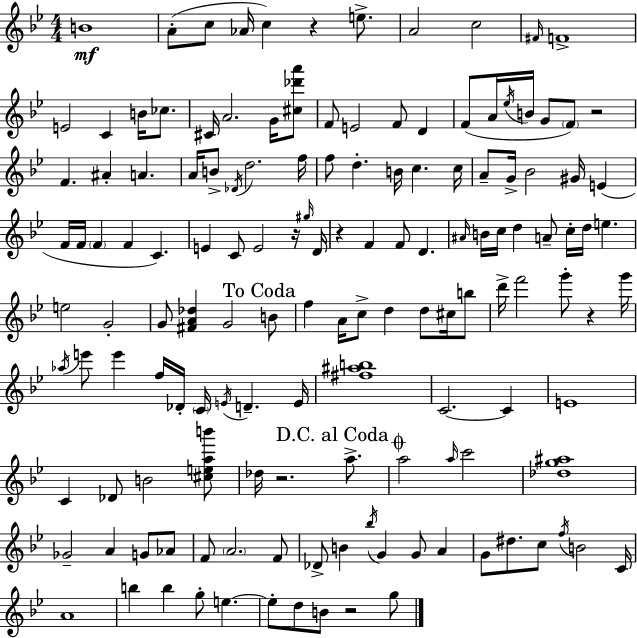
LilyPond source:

{
  \clef treble
  \numericTimeSignature
  \time 4/4
  \key bes \major
  b'1\mf | a'8-.( c''8 aes'16 c''4) r4 e''8.-> | a'2 c''2 | \grace { fis'16 } f'1-> | \break e'2 c'4 b'16 ces''8. | cis'16 a'2. g'16 <cis'' des''' a'''>8 | f'8 e'2 f'8 d'4 | f'8( a'16 \acciaccatura { ees''16 } b'16 g'8 \parenthesize f'8) r2 | \break f'4. ais'4-. a'4. | a'16 b'8-> \acciaccatura { des'16 } d''2. f''16 | f''8 d''4.-. b'16 c''4. c''16 | a'8-- g'16-> bes'2 gis'16 e'4( | \break f'16 f'16 \parenthesize f'4 f'4 c'4.) | e'4 c'8 e'2 r16 \grace { gis''16 } d'16 | r4 f'4 f'8 d'4. | \grace { ais'16 } b'16 c''16 d''4 a'8-- c''16-. d''16 e''4. | \break e''2 g'2-. | g'8 <fis' a' des''>4 g'2 b'8 | \once \override Score.RehearsalMark.break-visibility = #begin-of-line-invisible \once \override Score.RehearsalMark.self-alignment-X = #RIGHT \mark "To Coda" f''4 a'16 c''8-> d''4 d''8 cis''16 b''8 | d'''16-> f'''2 g'''8-. r4 g'''16 | \break \acciaccatura { aes''16 } e'''8 e'''4 f''16 des'16-. \parenthesize c'16 \acciaccatura { e'16 } d'4.-- e'16 | <fis'' ais'' b''>1 | c'2.~ c'4 | e'1 | \break c'4 des'8 b'2 <cis'' e'' a'' b'''>8 | des''16 r2. a''8.-> | \once \override Score.RehearsalMark.break-visibility = #begin-of-line-invisible \once \override Score.RehearsalMark.self-alignment-X = #RIGHT \mark "D.C. al Coda" <>^\markup { \musicglyph "scripts.coda" } a''2 \grace { a''16 } c'''2 | <des'' g'' ais''>1 | \break ges'2-- a'4 g'8 aes'8 | f'8 \parenthesize a'2. f'8 | des'8-> b'4 \acciaccatura { bes''16 } g'4 g'8 a'4 | g'8 dis''8. c''8 \acciaccatura { f''16 } b'2 c'16 | \break a'1 | b''4 b''4 g''8-. e''4.~ | e''8-. d''8 b'8 r2 g''8 | \bar "|."
}